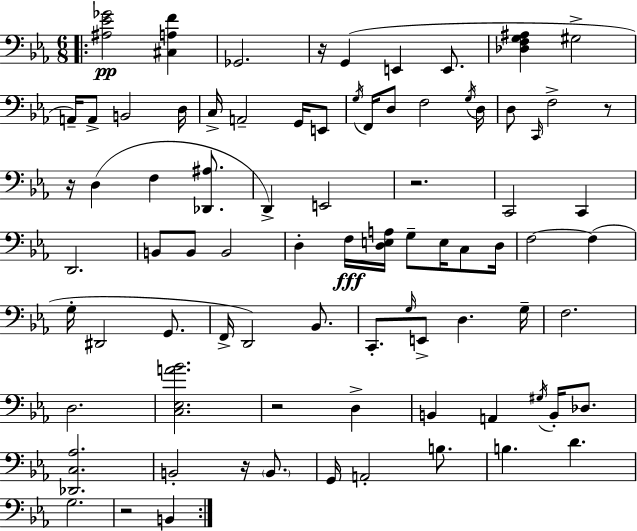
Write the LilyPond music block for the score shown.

{
  \clef bass
  \numericTimeSignature
  \time 6/8
  \key c \minor
  \repeat volta 2 { \bar ".|:" <ais ees' ges'>2\pp <cis a f'>4 | ges,2. | r16 g,4( e,4 e,8. | <des f g ais>4 gis2-> | \break a,16--) a,8-> b,2 d16 | c16-> a,2-- g,16 e,8 | \acciaccatura { g16 } f,16 d8 f2 \acciaccatura { g16 } d16 | d8 \grace { c,16 } f2-> r8 | \break r16 d4( f4 <des, ais>8. | d,4->) e,2 | r2. | c,2 c,4 | \break d,2. | b,8 b,8 b,2 | d4-. f16\fff <d e a>16 g8-- e16 c8 d16 | f2~ f4( | \break g16-. dis,2 g,8. | f,16-> d,2) bes,8. | c,8.-. \grace { g16 } e,8-> d4. g16-- | f2. | \break d2. | <c ees a' bes'>2. | r2 d4-> | b,4 a,4 \acciaccatura { gis16 } b,16-. des8. | \break <des, c aes>2. | b,2-. r16 \parenthesize b,8. | g,16 a,2-. b8. | b4. d'4. | \break g2. | r2 b,4 | }
}